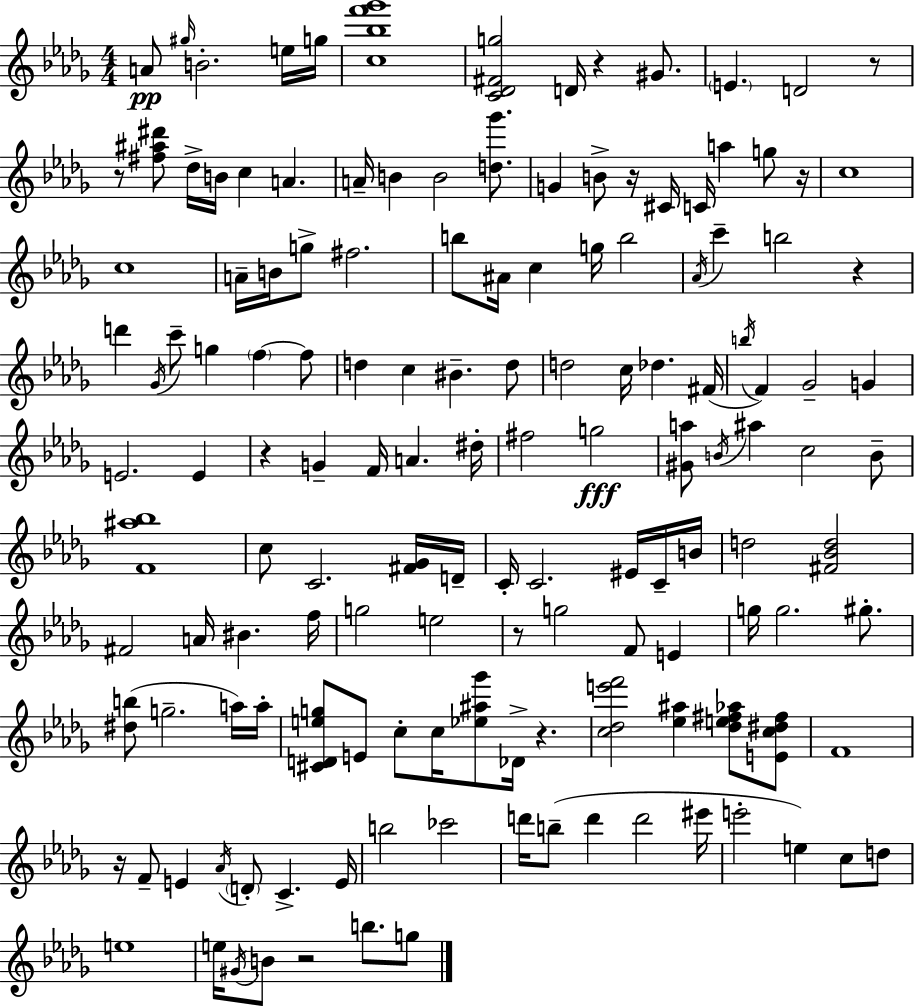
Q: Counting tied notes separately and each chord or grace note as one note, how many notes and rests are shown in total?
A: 144